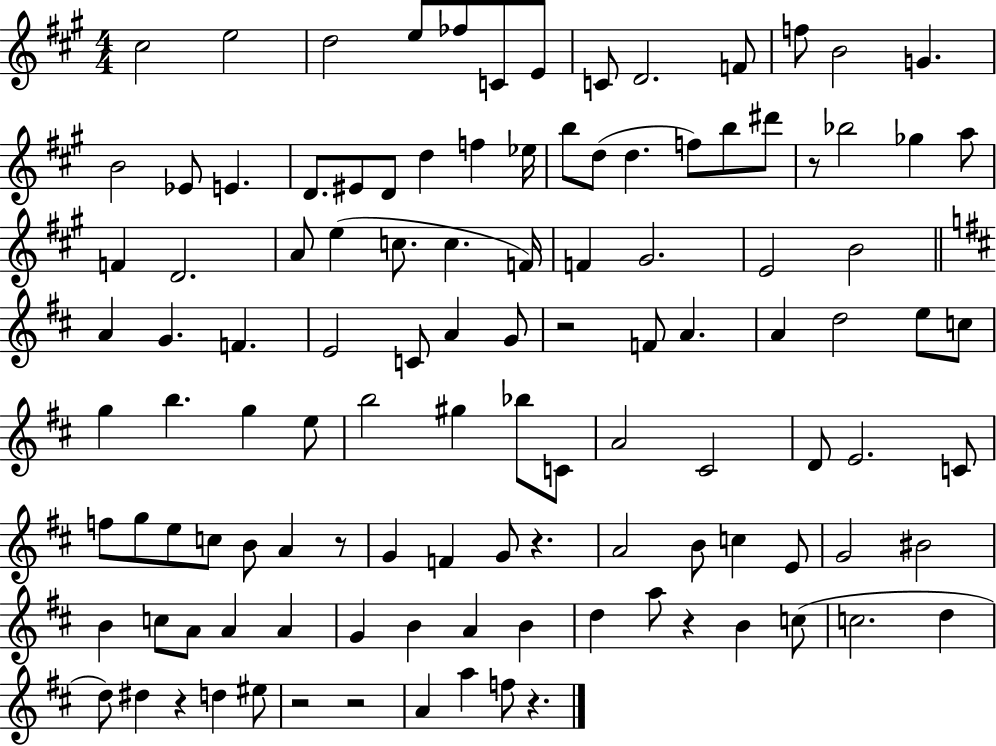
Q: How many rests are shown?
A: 9